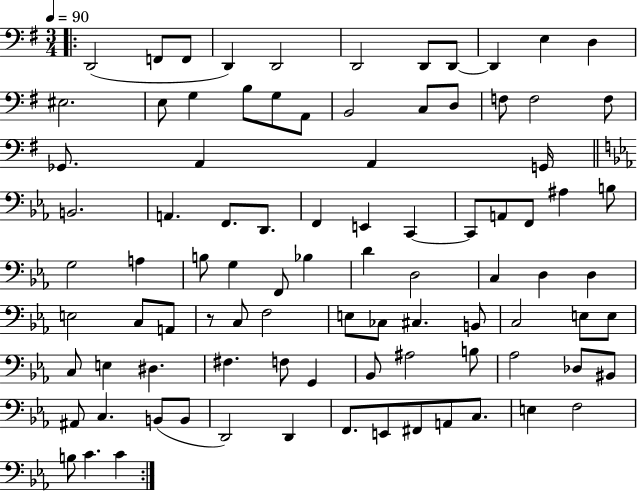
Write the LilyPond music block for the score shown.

{
  \clef bass
  \numericTimeSignature
  \time 3/4
  \key g \major
  \tempo 4 = 90
  \repeat volta 2 { \bar ".|:" d,2( f,8 f,8 | d,4) d,2 | d,2 d,8 d,8~ | d,4 e4 d4 | \break eis2. | e8 g4 b8 g8 a,8 | b,2 c8 d8 | f8 f2 f8 | \break ges,8. a,4 a,4 g,16 | \bar "||" \break \key c \minor b,2. | a,4. f,8. d,8. | f,4 e,4 c,4~ | c,8 a,8 f,8 ais4 b8 | \break g2 a4 | b8 g4 f,8 bes4 | d'4 d2 | c4 d4 d4 | \break e2 c8 a,8 | r8 c8 f2 | e8 ces8 cis4. b,8 | c2 e8 e8 | \break c8 e4 dis4. | fis4. f8 g,4 | bes,8 ais2 b8 | aes2 des8 bis,8 | \break ais,8 c4. b,8( b,8 | d,2) d,4 | f,8. e,8 fis,8 a,8 c8. | e4 f2 | \break b8 c'4. c'4 | }
}